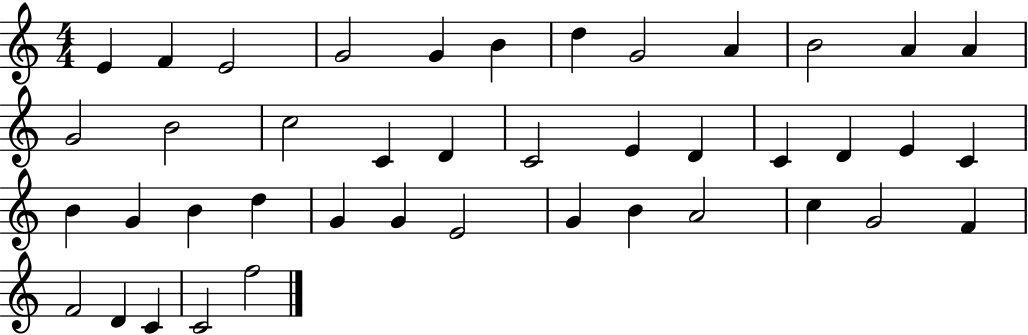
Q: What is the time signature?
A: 4/4